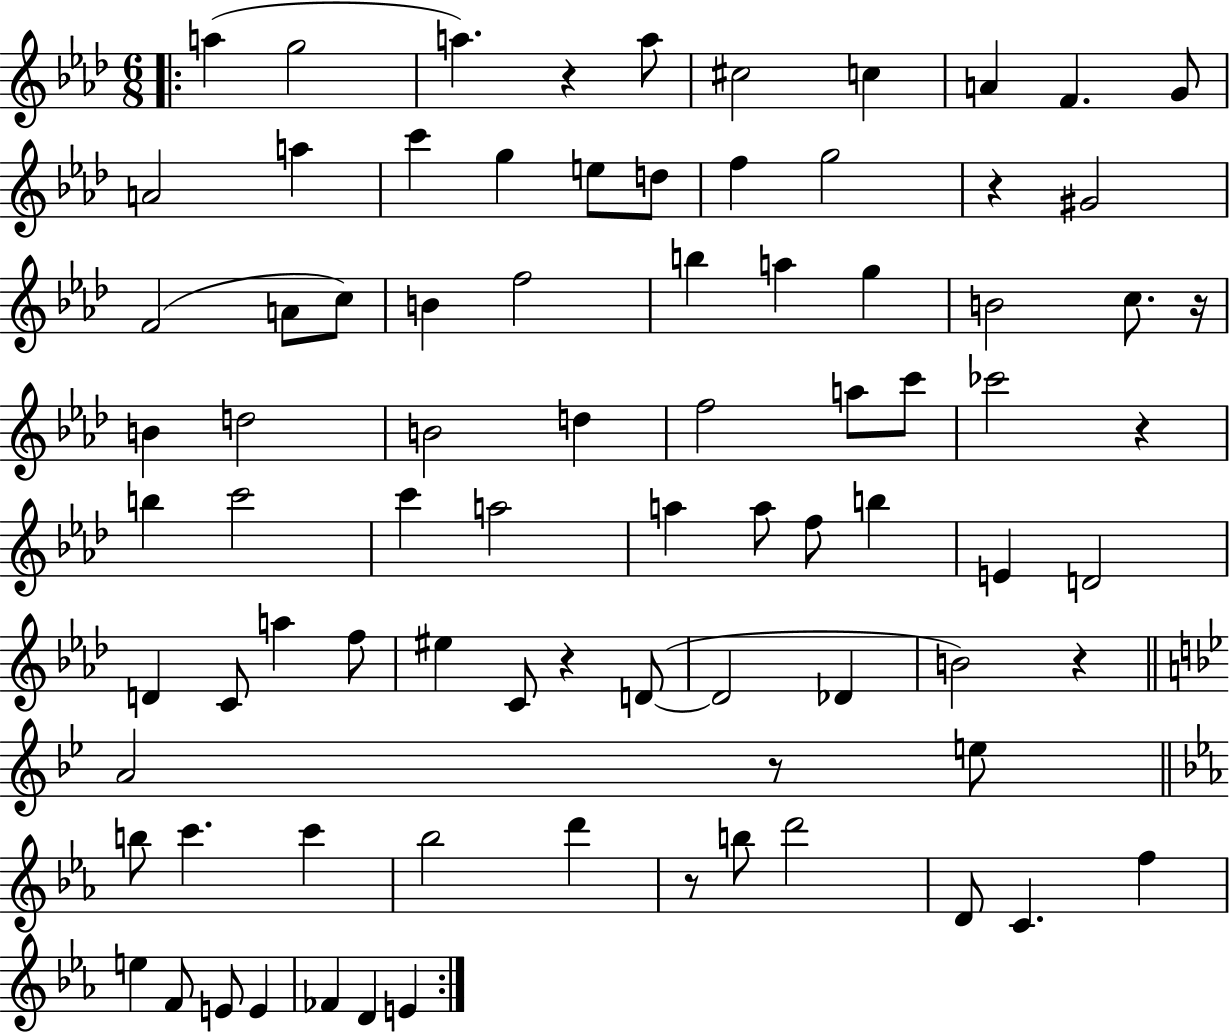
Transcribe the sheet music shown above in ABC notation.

X:1
T:
M:6/8
L:1/8
K:Ab
|: (=a2 g4 | =a3) z2 =a | ^c4 =c2 | =A2 F3 G |
=A4 =a2 | c'2 g2 =e =d | f2 g4 | z2 ^G4 |
(F4 =A c) | =B2 f4 | =b2 =a2 g2 | =B4 c3/2 z/2 |
=B2 =d4 | =B4 =d2 | f4 =a c' | _c'4 z2 |
=b2 c'4 | c'2 =a4 | =a2 =a f =b2 | =E2 =D4 |
=D2 C =a2 f | ^e2 C z2 (=D- | =D4 _D2 | =B4) z2 ||
K:Bb
A4 z =e ||
K:Cm
=b c'3 c'2 | b4 d'2 | z =b d'4 | D C3 f2 |
=e2 F =E =E2 | _F2 D2 =E2 :|